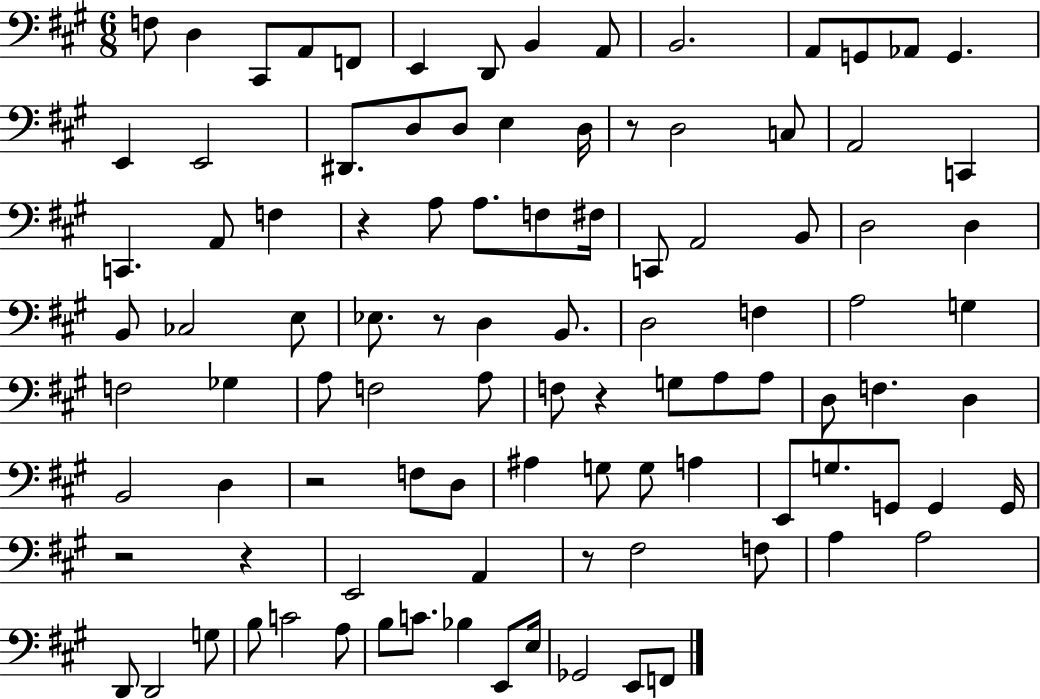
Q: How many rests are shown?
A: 8